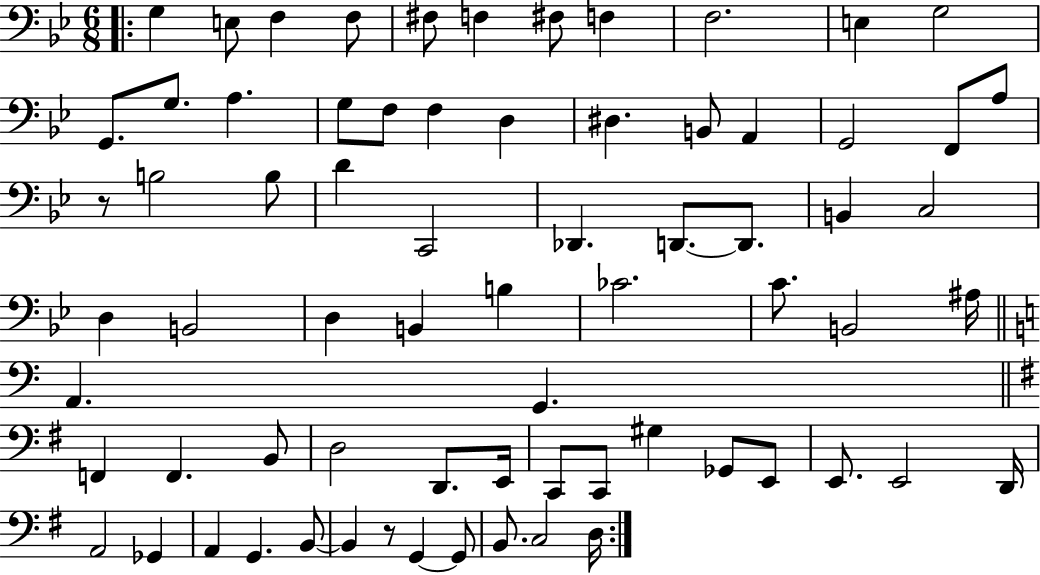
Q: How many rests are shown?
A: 2